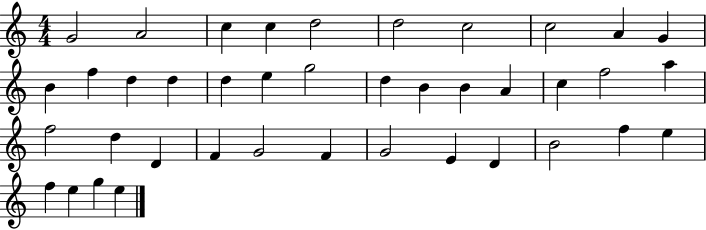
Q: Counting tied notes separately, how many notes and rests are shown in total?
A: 40